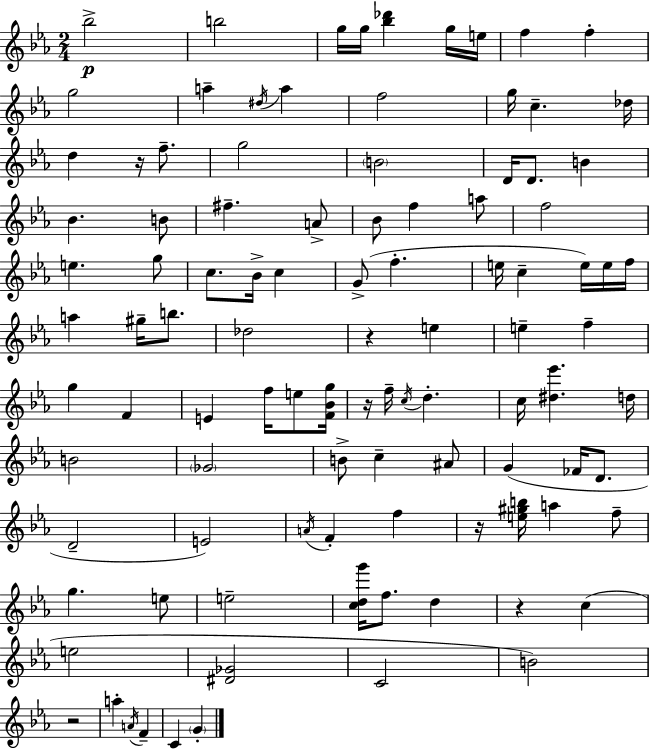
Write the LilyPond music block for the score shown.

{
  \clef treble
  \numericTimeSignature
  \time 2/4
  \key ees \major
  bes''2->\p | b''2 | g''16 g''16 <bes'' des'''>4 g''16 e''16 | f''4 f''4-. | \break g''2 | a''4-- \acciaccatura { dis''16 } a''4 | f''2 | g''16 c''4.-- des''16 | \break d''4 r16 f''8.-- | g''2 | \parenthesize b'2 | d'16 d'8. b'4 | \break bes'4. b'8 | fis''4.-- a'8-> | bes'8 f''4 a''8 | f''2 | \break e''4. g''8 | c''8. bes'16-> c''4 | g'8->( f''4.-. | e''16 c''4-- e''16) e''16 f''16 | \break a''4 gis''16-- b''8. | des''2 | r4 e''4 | e''4-- f''4-- | \break g''4 f'4 | e'4 f''16 e''8 <f' bes' g''>16 | r16 f''16-- \acciaccatura { c''16 } d''4.-. | c''16 <dis'' ees'''>4. d''16 | \break b'2 | \parenthesize ges'2 | b'8-> c''4-- ais'8 | g'4( fes'16 d'8. | \break d'2-- | e'2) | \acciaccatura { a'16 } f'4-. f''4 | r16 <e'' gis'' b''>16 a''4 f''8-- | \break g''4. e''8 | e''2-- | <c'' d'' g'''>16 f''8. d''4 | r4 c''4( | \break e''2 | <dis' ges'>2 | c'2 | b'2) | \break r2 | a''4-. \acciaccatura { a'16 } f'4-- | c'4 \parenthesize g'4-. | \bar "|."
}